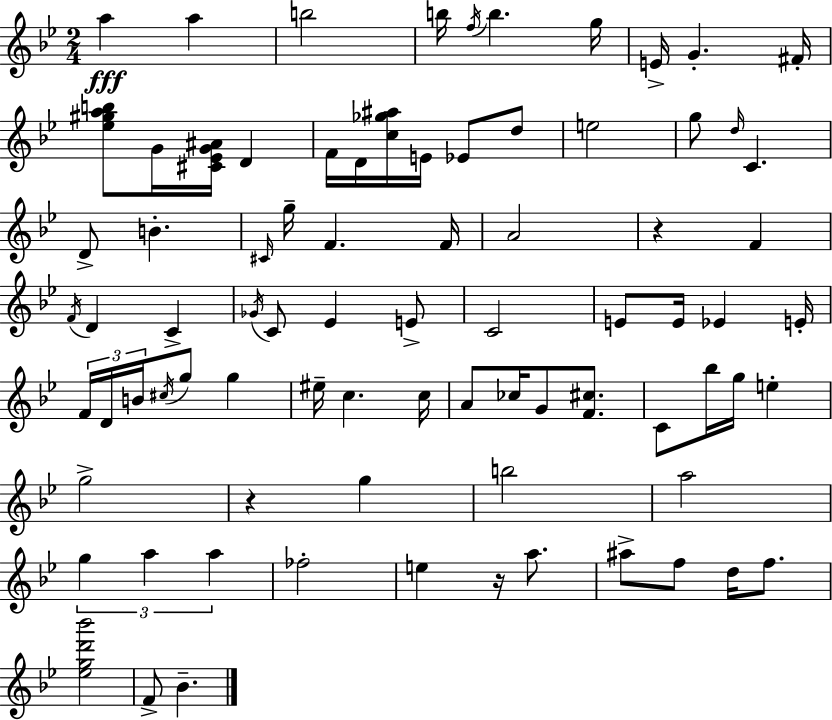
{
  \clef treble
  \numericTimeSignature
  \time 2/4
  \key bes \major
  a''4\fff a''4 | b''2 | b''16 \acciaccatura { f''16 } b''4. g''16 | e'16-> g'4.-. fis'16-. | \break <ees'' gis'' a'' b''>8 g'16 <cis' ees' g' ais'>16 d'4 | f'16 d'16 <c'' ges'' ais''>16 e'16 ees'8 d''8 | e''2 | g''8 \grace { d''16 } c'4. | \break d'8-> b'4.-. | \grace { cis'16 } g''16-- f'4. f'16 | a'2 | r4 f'4 | \break \acciaccatura { f'16 } d'4 c'4-> | \acciaccatura { ges'16 } c'8 ees'4 e'8-> | c'2 | e'8 e'16 ees'4 e'16-. | \break \tuplet 3/2 { f'16 d'16 b'16 } \acciaccatura { cis''16 } g''8 g''4 | eis''16-- c''4. c''16 | a'8 ces''16 g'8 <f' cis''>8. | c'8 bes''16 g''16 e''4-. | \break g''2-> | r4 g''4 | b''2 | a''2 | \break \tuplet 3/2 { g''4 a''4 a''4 } | fes''2-. | e''4 r16 a''8. | ais''8-> f''8 d''16 f''8. | \break <ees'' g'' d''' bes'''>2 | f'8-> bes'4.-- | \bar "|."
}